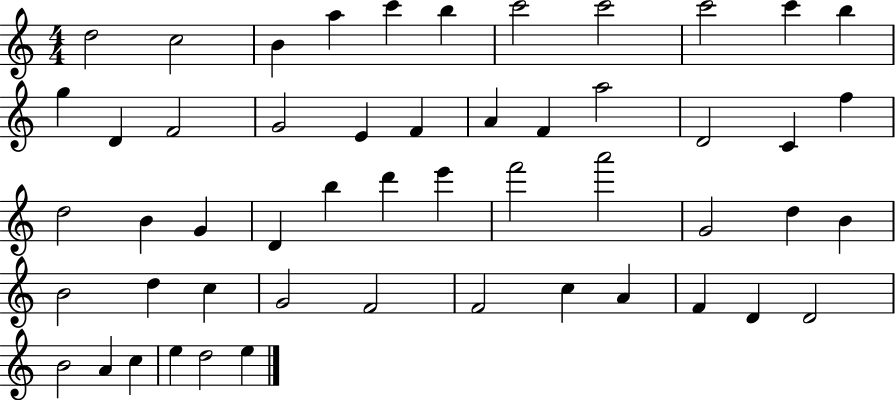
D5/h C5/h B4/q A5/q C6/q B5/q C6/h C6/h C6/h C6/q B5/q G5/q D4/q F4/h G4/h E4/q F4/q A4/q F4/q A5/h D4/h C4/q F5/q D5/h B4/q G4/q D4/q B5/q D6/q E6/q F6/h A6/h G4/h D5/q B4/q B4/h D5/q C5/q G4/h F4/h F4/h C5/q A4/q F4/q D4/q D4/h B4/h A4/q C5/q E5/q D5/h E5/q